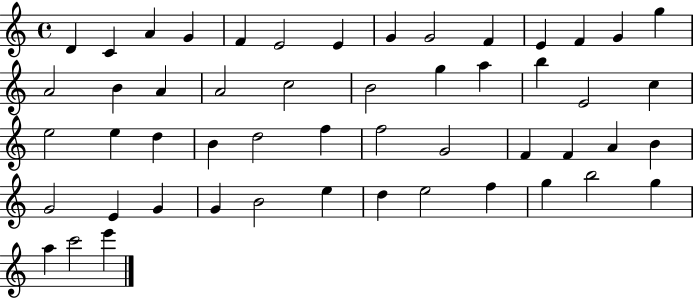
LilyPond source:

{
  \clef treble
  \time 4/4
  \defaultTimeSignature
  \key c \major
  d'4 c'4 a'4 g'4 | f'4 e'2 e'4 | g'4 g'2 f'4 | e'4 f'4 g'4 g''4 | \break a'2 b'4 a'4 | a'2 c''2 | b'2 g''4 a''4 | b''4 e'2 c''4 | \break e''2 e''4 d''4 | b'4 d''2 f''4 | f''2 g'2 | f'4 f'4 a'4 b'4 | \break g'2 e'4 g'4 | g'4 b'2 e''4 | d''4 e''2 f''4 | g''4 b''2 g''4 | \break a''4 c'''2 e'''4 | \bar "|."
}